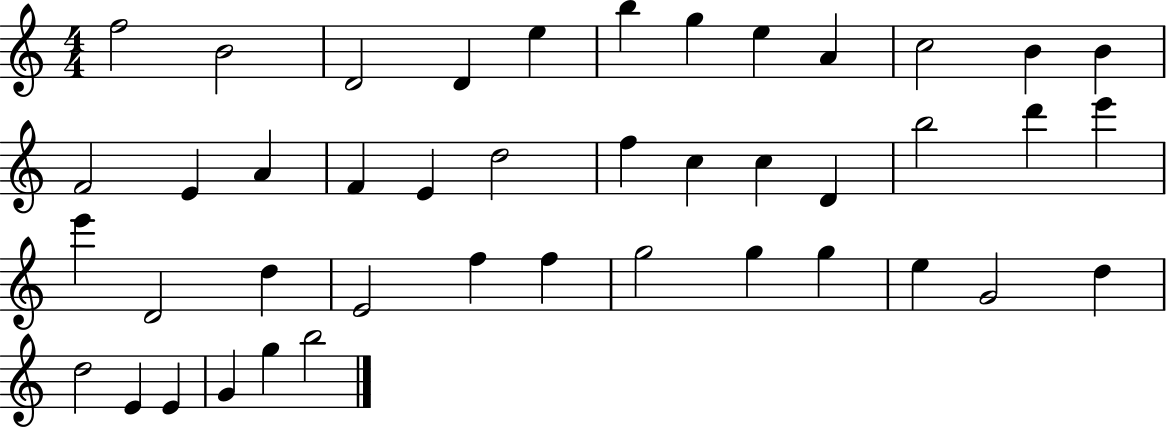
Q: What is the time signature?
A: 4/4